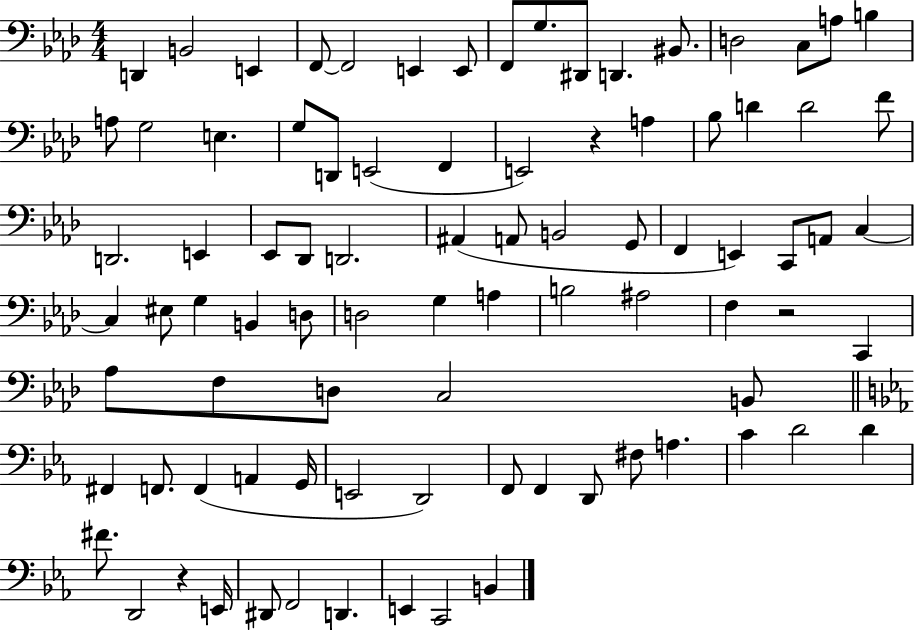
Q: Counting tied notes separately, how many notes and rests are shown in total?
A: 87